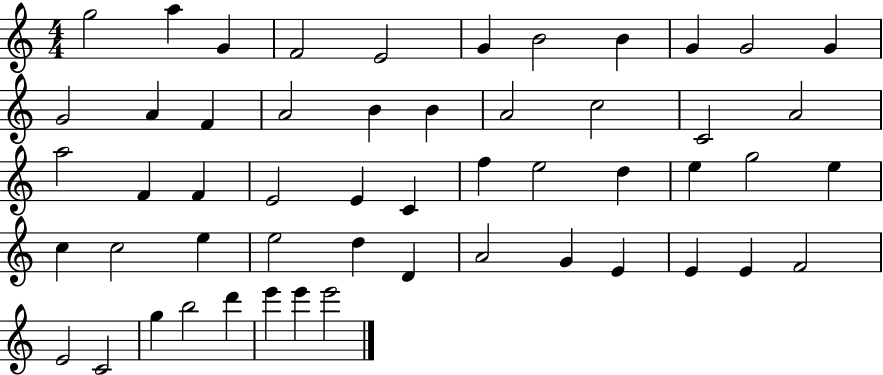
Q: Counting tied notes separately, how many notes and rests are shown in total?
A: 53